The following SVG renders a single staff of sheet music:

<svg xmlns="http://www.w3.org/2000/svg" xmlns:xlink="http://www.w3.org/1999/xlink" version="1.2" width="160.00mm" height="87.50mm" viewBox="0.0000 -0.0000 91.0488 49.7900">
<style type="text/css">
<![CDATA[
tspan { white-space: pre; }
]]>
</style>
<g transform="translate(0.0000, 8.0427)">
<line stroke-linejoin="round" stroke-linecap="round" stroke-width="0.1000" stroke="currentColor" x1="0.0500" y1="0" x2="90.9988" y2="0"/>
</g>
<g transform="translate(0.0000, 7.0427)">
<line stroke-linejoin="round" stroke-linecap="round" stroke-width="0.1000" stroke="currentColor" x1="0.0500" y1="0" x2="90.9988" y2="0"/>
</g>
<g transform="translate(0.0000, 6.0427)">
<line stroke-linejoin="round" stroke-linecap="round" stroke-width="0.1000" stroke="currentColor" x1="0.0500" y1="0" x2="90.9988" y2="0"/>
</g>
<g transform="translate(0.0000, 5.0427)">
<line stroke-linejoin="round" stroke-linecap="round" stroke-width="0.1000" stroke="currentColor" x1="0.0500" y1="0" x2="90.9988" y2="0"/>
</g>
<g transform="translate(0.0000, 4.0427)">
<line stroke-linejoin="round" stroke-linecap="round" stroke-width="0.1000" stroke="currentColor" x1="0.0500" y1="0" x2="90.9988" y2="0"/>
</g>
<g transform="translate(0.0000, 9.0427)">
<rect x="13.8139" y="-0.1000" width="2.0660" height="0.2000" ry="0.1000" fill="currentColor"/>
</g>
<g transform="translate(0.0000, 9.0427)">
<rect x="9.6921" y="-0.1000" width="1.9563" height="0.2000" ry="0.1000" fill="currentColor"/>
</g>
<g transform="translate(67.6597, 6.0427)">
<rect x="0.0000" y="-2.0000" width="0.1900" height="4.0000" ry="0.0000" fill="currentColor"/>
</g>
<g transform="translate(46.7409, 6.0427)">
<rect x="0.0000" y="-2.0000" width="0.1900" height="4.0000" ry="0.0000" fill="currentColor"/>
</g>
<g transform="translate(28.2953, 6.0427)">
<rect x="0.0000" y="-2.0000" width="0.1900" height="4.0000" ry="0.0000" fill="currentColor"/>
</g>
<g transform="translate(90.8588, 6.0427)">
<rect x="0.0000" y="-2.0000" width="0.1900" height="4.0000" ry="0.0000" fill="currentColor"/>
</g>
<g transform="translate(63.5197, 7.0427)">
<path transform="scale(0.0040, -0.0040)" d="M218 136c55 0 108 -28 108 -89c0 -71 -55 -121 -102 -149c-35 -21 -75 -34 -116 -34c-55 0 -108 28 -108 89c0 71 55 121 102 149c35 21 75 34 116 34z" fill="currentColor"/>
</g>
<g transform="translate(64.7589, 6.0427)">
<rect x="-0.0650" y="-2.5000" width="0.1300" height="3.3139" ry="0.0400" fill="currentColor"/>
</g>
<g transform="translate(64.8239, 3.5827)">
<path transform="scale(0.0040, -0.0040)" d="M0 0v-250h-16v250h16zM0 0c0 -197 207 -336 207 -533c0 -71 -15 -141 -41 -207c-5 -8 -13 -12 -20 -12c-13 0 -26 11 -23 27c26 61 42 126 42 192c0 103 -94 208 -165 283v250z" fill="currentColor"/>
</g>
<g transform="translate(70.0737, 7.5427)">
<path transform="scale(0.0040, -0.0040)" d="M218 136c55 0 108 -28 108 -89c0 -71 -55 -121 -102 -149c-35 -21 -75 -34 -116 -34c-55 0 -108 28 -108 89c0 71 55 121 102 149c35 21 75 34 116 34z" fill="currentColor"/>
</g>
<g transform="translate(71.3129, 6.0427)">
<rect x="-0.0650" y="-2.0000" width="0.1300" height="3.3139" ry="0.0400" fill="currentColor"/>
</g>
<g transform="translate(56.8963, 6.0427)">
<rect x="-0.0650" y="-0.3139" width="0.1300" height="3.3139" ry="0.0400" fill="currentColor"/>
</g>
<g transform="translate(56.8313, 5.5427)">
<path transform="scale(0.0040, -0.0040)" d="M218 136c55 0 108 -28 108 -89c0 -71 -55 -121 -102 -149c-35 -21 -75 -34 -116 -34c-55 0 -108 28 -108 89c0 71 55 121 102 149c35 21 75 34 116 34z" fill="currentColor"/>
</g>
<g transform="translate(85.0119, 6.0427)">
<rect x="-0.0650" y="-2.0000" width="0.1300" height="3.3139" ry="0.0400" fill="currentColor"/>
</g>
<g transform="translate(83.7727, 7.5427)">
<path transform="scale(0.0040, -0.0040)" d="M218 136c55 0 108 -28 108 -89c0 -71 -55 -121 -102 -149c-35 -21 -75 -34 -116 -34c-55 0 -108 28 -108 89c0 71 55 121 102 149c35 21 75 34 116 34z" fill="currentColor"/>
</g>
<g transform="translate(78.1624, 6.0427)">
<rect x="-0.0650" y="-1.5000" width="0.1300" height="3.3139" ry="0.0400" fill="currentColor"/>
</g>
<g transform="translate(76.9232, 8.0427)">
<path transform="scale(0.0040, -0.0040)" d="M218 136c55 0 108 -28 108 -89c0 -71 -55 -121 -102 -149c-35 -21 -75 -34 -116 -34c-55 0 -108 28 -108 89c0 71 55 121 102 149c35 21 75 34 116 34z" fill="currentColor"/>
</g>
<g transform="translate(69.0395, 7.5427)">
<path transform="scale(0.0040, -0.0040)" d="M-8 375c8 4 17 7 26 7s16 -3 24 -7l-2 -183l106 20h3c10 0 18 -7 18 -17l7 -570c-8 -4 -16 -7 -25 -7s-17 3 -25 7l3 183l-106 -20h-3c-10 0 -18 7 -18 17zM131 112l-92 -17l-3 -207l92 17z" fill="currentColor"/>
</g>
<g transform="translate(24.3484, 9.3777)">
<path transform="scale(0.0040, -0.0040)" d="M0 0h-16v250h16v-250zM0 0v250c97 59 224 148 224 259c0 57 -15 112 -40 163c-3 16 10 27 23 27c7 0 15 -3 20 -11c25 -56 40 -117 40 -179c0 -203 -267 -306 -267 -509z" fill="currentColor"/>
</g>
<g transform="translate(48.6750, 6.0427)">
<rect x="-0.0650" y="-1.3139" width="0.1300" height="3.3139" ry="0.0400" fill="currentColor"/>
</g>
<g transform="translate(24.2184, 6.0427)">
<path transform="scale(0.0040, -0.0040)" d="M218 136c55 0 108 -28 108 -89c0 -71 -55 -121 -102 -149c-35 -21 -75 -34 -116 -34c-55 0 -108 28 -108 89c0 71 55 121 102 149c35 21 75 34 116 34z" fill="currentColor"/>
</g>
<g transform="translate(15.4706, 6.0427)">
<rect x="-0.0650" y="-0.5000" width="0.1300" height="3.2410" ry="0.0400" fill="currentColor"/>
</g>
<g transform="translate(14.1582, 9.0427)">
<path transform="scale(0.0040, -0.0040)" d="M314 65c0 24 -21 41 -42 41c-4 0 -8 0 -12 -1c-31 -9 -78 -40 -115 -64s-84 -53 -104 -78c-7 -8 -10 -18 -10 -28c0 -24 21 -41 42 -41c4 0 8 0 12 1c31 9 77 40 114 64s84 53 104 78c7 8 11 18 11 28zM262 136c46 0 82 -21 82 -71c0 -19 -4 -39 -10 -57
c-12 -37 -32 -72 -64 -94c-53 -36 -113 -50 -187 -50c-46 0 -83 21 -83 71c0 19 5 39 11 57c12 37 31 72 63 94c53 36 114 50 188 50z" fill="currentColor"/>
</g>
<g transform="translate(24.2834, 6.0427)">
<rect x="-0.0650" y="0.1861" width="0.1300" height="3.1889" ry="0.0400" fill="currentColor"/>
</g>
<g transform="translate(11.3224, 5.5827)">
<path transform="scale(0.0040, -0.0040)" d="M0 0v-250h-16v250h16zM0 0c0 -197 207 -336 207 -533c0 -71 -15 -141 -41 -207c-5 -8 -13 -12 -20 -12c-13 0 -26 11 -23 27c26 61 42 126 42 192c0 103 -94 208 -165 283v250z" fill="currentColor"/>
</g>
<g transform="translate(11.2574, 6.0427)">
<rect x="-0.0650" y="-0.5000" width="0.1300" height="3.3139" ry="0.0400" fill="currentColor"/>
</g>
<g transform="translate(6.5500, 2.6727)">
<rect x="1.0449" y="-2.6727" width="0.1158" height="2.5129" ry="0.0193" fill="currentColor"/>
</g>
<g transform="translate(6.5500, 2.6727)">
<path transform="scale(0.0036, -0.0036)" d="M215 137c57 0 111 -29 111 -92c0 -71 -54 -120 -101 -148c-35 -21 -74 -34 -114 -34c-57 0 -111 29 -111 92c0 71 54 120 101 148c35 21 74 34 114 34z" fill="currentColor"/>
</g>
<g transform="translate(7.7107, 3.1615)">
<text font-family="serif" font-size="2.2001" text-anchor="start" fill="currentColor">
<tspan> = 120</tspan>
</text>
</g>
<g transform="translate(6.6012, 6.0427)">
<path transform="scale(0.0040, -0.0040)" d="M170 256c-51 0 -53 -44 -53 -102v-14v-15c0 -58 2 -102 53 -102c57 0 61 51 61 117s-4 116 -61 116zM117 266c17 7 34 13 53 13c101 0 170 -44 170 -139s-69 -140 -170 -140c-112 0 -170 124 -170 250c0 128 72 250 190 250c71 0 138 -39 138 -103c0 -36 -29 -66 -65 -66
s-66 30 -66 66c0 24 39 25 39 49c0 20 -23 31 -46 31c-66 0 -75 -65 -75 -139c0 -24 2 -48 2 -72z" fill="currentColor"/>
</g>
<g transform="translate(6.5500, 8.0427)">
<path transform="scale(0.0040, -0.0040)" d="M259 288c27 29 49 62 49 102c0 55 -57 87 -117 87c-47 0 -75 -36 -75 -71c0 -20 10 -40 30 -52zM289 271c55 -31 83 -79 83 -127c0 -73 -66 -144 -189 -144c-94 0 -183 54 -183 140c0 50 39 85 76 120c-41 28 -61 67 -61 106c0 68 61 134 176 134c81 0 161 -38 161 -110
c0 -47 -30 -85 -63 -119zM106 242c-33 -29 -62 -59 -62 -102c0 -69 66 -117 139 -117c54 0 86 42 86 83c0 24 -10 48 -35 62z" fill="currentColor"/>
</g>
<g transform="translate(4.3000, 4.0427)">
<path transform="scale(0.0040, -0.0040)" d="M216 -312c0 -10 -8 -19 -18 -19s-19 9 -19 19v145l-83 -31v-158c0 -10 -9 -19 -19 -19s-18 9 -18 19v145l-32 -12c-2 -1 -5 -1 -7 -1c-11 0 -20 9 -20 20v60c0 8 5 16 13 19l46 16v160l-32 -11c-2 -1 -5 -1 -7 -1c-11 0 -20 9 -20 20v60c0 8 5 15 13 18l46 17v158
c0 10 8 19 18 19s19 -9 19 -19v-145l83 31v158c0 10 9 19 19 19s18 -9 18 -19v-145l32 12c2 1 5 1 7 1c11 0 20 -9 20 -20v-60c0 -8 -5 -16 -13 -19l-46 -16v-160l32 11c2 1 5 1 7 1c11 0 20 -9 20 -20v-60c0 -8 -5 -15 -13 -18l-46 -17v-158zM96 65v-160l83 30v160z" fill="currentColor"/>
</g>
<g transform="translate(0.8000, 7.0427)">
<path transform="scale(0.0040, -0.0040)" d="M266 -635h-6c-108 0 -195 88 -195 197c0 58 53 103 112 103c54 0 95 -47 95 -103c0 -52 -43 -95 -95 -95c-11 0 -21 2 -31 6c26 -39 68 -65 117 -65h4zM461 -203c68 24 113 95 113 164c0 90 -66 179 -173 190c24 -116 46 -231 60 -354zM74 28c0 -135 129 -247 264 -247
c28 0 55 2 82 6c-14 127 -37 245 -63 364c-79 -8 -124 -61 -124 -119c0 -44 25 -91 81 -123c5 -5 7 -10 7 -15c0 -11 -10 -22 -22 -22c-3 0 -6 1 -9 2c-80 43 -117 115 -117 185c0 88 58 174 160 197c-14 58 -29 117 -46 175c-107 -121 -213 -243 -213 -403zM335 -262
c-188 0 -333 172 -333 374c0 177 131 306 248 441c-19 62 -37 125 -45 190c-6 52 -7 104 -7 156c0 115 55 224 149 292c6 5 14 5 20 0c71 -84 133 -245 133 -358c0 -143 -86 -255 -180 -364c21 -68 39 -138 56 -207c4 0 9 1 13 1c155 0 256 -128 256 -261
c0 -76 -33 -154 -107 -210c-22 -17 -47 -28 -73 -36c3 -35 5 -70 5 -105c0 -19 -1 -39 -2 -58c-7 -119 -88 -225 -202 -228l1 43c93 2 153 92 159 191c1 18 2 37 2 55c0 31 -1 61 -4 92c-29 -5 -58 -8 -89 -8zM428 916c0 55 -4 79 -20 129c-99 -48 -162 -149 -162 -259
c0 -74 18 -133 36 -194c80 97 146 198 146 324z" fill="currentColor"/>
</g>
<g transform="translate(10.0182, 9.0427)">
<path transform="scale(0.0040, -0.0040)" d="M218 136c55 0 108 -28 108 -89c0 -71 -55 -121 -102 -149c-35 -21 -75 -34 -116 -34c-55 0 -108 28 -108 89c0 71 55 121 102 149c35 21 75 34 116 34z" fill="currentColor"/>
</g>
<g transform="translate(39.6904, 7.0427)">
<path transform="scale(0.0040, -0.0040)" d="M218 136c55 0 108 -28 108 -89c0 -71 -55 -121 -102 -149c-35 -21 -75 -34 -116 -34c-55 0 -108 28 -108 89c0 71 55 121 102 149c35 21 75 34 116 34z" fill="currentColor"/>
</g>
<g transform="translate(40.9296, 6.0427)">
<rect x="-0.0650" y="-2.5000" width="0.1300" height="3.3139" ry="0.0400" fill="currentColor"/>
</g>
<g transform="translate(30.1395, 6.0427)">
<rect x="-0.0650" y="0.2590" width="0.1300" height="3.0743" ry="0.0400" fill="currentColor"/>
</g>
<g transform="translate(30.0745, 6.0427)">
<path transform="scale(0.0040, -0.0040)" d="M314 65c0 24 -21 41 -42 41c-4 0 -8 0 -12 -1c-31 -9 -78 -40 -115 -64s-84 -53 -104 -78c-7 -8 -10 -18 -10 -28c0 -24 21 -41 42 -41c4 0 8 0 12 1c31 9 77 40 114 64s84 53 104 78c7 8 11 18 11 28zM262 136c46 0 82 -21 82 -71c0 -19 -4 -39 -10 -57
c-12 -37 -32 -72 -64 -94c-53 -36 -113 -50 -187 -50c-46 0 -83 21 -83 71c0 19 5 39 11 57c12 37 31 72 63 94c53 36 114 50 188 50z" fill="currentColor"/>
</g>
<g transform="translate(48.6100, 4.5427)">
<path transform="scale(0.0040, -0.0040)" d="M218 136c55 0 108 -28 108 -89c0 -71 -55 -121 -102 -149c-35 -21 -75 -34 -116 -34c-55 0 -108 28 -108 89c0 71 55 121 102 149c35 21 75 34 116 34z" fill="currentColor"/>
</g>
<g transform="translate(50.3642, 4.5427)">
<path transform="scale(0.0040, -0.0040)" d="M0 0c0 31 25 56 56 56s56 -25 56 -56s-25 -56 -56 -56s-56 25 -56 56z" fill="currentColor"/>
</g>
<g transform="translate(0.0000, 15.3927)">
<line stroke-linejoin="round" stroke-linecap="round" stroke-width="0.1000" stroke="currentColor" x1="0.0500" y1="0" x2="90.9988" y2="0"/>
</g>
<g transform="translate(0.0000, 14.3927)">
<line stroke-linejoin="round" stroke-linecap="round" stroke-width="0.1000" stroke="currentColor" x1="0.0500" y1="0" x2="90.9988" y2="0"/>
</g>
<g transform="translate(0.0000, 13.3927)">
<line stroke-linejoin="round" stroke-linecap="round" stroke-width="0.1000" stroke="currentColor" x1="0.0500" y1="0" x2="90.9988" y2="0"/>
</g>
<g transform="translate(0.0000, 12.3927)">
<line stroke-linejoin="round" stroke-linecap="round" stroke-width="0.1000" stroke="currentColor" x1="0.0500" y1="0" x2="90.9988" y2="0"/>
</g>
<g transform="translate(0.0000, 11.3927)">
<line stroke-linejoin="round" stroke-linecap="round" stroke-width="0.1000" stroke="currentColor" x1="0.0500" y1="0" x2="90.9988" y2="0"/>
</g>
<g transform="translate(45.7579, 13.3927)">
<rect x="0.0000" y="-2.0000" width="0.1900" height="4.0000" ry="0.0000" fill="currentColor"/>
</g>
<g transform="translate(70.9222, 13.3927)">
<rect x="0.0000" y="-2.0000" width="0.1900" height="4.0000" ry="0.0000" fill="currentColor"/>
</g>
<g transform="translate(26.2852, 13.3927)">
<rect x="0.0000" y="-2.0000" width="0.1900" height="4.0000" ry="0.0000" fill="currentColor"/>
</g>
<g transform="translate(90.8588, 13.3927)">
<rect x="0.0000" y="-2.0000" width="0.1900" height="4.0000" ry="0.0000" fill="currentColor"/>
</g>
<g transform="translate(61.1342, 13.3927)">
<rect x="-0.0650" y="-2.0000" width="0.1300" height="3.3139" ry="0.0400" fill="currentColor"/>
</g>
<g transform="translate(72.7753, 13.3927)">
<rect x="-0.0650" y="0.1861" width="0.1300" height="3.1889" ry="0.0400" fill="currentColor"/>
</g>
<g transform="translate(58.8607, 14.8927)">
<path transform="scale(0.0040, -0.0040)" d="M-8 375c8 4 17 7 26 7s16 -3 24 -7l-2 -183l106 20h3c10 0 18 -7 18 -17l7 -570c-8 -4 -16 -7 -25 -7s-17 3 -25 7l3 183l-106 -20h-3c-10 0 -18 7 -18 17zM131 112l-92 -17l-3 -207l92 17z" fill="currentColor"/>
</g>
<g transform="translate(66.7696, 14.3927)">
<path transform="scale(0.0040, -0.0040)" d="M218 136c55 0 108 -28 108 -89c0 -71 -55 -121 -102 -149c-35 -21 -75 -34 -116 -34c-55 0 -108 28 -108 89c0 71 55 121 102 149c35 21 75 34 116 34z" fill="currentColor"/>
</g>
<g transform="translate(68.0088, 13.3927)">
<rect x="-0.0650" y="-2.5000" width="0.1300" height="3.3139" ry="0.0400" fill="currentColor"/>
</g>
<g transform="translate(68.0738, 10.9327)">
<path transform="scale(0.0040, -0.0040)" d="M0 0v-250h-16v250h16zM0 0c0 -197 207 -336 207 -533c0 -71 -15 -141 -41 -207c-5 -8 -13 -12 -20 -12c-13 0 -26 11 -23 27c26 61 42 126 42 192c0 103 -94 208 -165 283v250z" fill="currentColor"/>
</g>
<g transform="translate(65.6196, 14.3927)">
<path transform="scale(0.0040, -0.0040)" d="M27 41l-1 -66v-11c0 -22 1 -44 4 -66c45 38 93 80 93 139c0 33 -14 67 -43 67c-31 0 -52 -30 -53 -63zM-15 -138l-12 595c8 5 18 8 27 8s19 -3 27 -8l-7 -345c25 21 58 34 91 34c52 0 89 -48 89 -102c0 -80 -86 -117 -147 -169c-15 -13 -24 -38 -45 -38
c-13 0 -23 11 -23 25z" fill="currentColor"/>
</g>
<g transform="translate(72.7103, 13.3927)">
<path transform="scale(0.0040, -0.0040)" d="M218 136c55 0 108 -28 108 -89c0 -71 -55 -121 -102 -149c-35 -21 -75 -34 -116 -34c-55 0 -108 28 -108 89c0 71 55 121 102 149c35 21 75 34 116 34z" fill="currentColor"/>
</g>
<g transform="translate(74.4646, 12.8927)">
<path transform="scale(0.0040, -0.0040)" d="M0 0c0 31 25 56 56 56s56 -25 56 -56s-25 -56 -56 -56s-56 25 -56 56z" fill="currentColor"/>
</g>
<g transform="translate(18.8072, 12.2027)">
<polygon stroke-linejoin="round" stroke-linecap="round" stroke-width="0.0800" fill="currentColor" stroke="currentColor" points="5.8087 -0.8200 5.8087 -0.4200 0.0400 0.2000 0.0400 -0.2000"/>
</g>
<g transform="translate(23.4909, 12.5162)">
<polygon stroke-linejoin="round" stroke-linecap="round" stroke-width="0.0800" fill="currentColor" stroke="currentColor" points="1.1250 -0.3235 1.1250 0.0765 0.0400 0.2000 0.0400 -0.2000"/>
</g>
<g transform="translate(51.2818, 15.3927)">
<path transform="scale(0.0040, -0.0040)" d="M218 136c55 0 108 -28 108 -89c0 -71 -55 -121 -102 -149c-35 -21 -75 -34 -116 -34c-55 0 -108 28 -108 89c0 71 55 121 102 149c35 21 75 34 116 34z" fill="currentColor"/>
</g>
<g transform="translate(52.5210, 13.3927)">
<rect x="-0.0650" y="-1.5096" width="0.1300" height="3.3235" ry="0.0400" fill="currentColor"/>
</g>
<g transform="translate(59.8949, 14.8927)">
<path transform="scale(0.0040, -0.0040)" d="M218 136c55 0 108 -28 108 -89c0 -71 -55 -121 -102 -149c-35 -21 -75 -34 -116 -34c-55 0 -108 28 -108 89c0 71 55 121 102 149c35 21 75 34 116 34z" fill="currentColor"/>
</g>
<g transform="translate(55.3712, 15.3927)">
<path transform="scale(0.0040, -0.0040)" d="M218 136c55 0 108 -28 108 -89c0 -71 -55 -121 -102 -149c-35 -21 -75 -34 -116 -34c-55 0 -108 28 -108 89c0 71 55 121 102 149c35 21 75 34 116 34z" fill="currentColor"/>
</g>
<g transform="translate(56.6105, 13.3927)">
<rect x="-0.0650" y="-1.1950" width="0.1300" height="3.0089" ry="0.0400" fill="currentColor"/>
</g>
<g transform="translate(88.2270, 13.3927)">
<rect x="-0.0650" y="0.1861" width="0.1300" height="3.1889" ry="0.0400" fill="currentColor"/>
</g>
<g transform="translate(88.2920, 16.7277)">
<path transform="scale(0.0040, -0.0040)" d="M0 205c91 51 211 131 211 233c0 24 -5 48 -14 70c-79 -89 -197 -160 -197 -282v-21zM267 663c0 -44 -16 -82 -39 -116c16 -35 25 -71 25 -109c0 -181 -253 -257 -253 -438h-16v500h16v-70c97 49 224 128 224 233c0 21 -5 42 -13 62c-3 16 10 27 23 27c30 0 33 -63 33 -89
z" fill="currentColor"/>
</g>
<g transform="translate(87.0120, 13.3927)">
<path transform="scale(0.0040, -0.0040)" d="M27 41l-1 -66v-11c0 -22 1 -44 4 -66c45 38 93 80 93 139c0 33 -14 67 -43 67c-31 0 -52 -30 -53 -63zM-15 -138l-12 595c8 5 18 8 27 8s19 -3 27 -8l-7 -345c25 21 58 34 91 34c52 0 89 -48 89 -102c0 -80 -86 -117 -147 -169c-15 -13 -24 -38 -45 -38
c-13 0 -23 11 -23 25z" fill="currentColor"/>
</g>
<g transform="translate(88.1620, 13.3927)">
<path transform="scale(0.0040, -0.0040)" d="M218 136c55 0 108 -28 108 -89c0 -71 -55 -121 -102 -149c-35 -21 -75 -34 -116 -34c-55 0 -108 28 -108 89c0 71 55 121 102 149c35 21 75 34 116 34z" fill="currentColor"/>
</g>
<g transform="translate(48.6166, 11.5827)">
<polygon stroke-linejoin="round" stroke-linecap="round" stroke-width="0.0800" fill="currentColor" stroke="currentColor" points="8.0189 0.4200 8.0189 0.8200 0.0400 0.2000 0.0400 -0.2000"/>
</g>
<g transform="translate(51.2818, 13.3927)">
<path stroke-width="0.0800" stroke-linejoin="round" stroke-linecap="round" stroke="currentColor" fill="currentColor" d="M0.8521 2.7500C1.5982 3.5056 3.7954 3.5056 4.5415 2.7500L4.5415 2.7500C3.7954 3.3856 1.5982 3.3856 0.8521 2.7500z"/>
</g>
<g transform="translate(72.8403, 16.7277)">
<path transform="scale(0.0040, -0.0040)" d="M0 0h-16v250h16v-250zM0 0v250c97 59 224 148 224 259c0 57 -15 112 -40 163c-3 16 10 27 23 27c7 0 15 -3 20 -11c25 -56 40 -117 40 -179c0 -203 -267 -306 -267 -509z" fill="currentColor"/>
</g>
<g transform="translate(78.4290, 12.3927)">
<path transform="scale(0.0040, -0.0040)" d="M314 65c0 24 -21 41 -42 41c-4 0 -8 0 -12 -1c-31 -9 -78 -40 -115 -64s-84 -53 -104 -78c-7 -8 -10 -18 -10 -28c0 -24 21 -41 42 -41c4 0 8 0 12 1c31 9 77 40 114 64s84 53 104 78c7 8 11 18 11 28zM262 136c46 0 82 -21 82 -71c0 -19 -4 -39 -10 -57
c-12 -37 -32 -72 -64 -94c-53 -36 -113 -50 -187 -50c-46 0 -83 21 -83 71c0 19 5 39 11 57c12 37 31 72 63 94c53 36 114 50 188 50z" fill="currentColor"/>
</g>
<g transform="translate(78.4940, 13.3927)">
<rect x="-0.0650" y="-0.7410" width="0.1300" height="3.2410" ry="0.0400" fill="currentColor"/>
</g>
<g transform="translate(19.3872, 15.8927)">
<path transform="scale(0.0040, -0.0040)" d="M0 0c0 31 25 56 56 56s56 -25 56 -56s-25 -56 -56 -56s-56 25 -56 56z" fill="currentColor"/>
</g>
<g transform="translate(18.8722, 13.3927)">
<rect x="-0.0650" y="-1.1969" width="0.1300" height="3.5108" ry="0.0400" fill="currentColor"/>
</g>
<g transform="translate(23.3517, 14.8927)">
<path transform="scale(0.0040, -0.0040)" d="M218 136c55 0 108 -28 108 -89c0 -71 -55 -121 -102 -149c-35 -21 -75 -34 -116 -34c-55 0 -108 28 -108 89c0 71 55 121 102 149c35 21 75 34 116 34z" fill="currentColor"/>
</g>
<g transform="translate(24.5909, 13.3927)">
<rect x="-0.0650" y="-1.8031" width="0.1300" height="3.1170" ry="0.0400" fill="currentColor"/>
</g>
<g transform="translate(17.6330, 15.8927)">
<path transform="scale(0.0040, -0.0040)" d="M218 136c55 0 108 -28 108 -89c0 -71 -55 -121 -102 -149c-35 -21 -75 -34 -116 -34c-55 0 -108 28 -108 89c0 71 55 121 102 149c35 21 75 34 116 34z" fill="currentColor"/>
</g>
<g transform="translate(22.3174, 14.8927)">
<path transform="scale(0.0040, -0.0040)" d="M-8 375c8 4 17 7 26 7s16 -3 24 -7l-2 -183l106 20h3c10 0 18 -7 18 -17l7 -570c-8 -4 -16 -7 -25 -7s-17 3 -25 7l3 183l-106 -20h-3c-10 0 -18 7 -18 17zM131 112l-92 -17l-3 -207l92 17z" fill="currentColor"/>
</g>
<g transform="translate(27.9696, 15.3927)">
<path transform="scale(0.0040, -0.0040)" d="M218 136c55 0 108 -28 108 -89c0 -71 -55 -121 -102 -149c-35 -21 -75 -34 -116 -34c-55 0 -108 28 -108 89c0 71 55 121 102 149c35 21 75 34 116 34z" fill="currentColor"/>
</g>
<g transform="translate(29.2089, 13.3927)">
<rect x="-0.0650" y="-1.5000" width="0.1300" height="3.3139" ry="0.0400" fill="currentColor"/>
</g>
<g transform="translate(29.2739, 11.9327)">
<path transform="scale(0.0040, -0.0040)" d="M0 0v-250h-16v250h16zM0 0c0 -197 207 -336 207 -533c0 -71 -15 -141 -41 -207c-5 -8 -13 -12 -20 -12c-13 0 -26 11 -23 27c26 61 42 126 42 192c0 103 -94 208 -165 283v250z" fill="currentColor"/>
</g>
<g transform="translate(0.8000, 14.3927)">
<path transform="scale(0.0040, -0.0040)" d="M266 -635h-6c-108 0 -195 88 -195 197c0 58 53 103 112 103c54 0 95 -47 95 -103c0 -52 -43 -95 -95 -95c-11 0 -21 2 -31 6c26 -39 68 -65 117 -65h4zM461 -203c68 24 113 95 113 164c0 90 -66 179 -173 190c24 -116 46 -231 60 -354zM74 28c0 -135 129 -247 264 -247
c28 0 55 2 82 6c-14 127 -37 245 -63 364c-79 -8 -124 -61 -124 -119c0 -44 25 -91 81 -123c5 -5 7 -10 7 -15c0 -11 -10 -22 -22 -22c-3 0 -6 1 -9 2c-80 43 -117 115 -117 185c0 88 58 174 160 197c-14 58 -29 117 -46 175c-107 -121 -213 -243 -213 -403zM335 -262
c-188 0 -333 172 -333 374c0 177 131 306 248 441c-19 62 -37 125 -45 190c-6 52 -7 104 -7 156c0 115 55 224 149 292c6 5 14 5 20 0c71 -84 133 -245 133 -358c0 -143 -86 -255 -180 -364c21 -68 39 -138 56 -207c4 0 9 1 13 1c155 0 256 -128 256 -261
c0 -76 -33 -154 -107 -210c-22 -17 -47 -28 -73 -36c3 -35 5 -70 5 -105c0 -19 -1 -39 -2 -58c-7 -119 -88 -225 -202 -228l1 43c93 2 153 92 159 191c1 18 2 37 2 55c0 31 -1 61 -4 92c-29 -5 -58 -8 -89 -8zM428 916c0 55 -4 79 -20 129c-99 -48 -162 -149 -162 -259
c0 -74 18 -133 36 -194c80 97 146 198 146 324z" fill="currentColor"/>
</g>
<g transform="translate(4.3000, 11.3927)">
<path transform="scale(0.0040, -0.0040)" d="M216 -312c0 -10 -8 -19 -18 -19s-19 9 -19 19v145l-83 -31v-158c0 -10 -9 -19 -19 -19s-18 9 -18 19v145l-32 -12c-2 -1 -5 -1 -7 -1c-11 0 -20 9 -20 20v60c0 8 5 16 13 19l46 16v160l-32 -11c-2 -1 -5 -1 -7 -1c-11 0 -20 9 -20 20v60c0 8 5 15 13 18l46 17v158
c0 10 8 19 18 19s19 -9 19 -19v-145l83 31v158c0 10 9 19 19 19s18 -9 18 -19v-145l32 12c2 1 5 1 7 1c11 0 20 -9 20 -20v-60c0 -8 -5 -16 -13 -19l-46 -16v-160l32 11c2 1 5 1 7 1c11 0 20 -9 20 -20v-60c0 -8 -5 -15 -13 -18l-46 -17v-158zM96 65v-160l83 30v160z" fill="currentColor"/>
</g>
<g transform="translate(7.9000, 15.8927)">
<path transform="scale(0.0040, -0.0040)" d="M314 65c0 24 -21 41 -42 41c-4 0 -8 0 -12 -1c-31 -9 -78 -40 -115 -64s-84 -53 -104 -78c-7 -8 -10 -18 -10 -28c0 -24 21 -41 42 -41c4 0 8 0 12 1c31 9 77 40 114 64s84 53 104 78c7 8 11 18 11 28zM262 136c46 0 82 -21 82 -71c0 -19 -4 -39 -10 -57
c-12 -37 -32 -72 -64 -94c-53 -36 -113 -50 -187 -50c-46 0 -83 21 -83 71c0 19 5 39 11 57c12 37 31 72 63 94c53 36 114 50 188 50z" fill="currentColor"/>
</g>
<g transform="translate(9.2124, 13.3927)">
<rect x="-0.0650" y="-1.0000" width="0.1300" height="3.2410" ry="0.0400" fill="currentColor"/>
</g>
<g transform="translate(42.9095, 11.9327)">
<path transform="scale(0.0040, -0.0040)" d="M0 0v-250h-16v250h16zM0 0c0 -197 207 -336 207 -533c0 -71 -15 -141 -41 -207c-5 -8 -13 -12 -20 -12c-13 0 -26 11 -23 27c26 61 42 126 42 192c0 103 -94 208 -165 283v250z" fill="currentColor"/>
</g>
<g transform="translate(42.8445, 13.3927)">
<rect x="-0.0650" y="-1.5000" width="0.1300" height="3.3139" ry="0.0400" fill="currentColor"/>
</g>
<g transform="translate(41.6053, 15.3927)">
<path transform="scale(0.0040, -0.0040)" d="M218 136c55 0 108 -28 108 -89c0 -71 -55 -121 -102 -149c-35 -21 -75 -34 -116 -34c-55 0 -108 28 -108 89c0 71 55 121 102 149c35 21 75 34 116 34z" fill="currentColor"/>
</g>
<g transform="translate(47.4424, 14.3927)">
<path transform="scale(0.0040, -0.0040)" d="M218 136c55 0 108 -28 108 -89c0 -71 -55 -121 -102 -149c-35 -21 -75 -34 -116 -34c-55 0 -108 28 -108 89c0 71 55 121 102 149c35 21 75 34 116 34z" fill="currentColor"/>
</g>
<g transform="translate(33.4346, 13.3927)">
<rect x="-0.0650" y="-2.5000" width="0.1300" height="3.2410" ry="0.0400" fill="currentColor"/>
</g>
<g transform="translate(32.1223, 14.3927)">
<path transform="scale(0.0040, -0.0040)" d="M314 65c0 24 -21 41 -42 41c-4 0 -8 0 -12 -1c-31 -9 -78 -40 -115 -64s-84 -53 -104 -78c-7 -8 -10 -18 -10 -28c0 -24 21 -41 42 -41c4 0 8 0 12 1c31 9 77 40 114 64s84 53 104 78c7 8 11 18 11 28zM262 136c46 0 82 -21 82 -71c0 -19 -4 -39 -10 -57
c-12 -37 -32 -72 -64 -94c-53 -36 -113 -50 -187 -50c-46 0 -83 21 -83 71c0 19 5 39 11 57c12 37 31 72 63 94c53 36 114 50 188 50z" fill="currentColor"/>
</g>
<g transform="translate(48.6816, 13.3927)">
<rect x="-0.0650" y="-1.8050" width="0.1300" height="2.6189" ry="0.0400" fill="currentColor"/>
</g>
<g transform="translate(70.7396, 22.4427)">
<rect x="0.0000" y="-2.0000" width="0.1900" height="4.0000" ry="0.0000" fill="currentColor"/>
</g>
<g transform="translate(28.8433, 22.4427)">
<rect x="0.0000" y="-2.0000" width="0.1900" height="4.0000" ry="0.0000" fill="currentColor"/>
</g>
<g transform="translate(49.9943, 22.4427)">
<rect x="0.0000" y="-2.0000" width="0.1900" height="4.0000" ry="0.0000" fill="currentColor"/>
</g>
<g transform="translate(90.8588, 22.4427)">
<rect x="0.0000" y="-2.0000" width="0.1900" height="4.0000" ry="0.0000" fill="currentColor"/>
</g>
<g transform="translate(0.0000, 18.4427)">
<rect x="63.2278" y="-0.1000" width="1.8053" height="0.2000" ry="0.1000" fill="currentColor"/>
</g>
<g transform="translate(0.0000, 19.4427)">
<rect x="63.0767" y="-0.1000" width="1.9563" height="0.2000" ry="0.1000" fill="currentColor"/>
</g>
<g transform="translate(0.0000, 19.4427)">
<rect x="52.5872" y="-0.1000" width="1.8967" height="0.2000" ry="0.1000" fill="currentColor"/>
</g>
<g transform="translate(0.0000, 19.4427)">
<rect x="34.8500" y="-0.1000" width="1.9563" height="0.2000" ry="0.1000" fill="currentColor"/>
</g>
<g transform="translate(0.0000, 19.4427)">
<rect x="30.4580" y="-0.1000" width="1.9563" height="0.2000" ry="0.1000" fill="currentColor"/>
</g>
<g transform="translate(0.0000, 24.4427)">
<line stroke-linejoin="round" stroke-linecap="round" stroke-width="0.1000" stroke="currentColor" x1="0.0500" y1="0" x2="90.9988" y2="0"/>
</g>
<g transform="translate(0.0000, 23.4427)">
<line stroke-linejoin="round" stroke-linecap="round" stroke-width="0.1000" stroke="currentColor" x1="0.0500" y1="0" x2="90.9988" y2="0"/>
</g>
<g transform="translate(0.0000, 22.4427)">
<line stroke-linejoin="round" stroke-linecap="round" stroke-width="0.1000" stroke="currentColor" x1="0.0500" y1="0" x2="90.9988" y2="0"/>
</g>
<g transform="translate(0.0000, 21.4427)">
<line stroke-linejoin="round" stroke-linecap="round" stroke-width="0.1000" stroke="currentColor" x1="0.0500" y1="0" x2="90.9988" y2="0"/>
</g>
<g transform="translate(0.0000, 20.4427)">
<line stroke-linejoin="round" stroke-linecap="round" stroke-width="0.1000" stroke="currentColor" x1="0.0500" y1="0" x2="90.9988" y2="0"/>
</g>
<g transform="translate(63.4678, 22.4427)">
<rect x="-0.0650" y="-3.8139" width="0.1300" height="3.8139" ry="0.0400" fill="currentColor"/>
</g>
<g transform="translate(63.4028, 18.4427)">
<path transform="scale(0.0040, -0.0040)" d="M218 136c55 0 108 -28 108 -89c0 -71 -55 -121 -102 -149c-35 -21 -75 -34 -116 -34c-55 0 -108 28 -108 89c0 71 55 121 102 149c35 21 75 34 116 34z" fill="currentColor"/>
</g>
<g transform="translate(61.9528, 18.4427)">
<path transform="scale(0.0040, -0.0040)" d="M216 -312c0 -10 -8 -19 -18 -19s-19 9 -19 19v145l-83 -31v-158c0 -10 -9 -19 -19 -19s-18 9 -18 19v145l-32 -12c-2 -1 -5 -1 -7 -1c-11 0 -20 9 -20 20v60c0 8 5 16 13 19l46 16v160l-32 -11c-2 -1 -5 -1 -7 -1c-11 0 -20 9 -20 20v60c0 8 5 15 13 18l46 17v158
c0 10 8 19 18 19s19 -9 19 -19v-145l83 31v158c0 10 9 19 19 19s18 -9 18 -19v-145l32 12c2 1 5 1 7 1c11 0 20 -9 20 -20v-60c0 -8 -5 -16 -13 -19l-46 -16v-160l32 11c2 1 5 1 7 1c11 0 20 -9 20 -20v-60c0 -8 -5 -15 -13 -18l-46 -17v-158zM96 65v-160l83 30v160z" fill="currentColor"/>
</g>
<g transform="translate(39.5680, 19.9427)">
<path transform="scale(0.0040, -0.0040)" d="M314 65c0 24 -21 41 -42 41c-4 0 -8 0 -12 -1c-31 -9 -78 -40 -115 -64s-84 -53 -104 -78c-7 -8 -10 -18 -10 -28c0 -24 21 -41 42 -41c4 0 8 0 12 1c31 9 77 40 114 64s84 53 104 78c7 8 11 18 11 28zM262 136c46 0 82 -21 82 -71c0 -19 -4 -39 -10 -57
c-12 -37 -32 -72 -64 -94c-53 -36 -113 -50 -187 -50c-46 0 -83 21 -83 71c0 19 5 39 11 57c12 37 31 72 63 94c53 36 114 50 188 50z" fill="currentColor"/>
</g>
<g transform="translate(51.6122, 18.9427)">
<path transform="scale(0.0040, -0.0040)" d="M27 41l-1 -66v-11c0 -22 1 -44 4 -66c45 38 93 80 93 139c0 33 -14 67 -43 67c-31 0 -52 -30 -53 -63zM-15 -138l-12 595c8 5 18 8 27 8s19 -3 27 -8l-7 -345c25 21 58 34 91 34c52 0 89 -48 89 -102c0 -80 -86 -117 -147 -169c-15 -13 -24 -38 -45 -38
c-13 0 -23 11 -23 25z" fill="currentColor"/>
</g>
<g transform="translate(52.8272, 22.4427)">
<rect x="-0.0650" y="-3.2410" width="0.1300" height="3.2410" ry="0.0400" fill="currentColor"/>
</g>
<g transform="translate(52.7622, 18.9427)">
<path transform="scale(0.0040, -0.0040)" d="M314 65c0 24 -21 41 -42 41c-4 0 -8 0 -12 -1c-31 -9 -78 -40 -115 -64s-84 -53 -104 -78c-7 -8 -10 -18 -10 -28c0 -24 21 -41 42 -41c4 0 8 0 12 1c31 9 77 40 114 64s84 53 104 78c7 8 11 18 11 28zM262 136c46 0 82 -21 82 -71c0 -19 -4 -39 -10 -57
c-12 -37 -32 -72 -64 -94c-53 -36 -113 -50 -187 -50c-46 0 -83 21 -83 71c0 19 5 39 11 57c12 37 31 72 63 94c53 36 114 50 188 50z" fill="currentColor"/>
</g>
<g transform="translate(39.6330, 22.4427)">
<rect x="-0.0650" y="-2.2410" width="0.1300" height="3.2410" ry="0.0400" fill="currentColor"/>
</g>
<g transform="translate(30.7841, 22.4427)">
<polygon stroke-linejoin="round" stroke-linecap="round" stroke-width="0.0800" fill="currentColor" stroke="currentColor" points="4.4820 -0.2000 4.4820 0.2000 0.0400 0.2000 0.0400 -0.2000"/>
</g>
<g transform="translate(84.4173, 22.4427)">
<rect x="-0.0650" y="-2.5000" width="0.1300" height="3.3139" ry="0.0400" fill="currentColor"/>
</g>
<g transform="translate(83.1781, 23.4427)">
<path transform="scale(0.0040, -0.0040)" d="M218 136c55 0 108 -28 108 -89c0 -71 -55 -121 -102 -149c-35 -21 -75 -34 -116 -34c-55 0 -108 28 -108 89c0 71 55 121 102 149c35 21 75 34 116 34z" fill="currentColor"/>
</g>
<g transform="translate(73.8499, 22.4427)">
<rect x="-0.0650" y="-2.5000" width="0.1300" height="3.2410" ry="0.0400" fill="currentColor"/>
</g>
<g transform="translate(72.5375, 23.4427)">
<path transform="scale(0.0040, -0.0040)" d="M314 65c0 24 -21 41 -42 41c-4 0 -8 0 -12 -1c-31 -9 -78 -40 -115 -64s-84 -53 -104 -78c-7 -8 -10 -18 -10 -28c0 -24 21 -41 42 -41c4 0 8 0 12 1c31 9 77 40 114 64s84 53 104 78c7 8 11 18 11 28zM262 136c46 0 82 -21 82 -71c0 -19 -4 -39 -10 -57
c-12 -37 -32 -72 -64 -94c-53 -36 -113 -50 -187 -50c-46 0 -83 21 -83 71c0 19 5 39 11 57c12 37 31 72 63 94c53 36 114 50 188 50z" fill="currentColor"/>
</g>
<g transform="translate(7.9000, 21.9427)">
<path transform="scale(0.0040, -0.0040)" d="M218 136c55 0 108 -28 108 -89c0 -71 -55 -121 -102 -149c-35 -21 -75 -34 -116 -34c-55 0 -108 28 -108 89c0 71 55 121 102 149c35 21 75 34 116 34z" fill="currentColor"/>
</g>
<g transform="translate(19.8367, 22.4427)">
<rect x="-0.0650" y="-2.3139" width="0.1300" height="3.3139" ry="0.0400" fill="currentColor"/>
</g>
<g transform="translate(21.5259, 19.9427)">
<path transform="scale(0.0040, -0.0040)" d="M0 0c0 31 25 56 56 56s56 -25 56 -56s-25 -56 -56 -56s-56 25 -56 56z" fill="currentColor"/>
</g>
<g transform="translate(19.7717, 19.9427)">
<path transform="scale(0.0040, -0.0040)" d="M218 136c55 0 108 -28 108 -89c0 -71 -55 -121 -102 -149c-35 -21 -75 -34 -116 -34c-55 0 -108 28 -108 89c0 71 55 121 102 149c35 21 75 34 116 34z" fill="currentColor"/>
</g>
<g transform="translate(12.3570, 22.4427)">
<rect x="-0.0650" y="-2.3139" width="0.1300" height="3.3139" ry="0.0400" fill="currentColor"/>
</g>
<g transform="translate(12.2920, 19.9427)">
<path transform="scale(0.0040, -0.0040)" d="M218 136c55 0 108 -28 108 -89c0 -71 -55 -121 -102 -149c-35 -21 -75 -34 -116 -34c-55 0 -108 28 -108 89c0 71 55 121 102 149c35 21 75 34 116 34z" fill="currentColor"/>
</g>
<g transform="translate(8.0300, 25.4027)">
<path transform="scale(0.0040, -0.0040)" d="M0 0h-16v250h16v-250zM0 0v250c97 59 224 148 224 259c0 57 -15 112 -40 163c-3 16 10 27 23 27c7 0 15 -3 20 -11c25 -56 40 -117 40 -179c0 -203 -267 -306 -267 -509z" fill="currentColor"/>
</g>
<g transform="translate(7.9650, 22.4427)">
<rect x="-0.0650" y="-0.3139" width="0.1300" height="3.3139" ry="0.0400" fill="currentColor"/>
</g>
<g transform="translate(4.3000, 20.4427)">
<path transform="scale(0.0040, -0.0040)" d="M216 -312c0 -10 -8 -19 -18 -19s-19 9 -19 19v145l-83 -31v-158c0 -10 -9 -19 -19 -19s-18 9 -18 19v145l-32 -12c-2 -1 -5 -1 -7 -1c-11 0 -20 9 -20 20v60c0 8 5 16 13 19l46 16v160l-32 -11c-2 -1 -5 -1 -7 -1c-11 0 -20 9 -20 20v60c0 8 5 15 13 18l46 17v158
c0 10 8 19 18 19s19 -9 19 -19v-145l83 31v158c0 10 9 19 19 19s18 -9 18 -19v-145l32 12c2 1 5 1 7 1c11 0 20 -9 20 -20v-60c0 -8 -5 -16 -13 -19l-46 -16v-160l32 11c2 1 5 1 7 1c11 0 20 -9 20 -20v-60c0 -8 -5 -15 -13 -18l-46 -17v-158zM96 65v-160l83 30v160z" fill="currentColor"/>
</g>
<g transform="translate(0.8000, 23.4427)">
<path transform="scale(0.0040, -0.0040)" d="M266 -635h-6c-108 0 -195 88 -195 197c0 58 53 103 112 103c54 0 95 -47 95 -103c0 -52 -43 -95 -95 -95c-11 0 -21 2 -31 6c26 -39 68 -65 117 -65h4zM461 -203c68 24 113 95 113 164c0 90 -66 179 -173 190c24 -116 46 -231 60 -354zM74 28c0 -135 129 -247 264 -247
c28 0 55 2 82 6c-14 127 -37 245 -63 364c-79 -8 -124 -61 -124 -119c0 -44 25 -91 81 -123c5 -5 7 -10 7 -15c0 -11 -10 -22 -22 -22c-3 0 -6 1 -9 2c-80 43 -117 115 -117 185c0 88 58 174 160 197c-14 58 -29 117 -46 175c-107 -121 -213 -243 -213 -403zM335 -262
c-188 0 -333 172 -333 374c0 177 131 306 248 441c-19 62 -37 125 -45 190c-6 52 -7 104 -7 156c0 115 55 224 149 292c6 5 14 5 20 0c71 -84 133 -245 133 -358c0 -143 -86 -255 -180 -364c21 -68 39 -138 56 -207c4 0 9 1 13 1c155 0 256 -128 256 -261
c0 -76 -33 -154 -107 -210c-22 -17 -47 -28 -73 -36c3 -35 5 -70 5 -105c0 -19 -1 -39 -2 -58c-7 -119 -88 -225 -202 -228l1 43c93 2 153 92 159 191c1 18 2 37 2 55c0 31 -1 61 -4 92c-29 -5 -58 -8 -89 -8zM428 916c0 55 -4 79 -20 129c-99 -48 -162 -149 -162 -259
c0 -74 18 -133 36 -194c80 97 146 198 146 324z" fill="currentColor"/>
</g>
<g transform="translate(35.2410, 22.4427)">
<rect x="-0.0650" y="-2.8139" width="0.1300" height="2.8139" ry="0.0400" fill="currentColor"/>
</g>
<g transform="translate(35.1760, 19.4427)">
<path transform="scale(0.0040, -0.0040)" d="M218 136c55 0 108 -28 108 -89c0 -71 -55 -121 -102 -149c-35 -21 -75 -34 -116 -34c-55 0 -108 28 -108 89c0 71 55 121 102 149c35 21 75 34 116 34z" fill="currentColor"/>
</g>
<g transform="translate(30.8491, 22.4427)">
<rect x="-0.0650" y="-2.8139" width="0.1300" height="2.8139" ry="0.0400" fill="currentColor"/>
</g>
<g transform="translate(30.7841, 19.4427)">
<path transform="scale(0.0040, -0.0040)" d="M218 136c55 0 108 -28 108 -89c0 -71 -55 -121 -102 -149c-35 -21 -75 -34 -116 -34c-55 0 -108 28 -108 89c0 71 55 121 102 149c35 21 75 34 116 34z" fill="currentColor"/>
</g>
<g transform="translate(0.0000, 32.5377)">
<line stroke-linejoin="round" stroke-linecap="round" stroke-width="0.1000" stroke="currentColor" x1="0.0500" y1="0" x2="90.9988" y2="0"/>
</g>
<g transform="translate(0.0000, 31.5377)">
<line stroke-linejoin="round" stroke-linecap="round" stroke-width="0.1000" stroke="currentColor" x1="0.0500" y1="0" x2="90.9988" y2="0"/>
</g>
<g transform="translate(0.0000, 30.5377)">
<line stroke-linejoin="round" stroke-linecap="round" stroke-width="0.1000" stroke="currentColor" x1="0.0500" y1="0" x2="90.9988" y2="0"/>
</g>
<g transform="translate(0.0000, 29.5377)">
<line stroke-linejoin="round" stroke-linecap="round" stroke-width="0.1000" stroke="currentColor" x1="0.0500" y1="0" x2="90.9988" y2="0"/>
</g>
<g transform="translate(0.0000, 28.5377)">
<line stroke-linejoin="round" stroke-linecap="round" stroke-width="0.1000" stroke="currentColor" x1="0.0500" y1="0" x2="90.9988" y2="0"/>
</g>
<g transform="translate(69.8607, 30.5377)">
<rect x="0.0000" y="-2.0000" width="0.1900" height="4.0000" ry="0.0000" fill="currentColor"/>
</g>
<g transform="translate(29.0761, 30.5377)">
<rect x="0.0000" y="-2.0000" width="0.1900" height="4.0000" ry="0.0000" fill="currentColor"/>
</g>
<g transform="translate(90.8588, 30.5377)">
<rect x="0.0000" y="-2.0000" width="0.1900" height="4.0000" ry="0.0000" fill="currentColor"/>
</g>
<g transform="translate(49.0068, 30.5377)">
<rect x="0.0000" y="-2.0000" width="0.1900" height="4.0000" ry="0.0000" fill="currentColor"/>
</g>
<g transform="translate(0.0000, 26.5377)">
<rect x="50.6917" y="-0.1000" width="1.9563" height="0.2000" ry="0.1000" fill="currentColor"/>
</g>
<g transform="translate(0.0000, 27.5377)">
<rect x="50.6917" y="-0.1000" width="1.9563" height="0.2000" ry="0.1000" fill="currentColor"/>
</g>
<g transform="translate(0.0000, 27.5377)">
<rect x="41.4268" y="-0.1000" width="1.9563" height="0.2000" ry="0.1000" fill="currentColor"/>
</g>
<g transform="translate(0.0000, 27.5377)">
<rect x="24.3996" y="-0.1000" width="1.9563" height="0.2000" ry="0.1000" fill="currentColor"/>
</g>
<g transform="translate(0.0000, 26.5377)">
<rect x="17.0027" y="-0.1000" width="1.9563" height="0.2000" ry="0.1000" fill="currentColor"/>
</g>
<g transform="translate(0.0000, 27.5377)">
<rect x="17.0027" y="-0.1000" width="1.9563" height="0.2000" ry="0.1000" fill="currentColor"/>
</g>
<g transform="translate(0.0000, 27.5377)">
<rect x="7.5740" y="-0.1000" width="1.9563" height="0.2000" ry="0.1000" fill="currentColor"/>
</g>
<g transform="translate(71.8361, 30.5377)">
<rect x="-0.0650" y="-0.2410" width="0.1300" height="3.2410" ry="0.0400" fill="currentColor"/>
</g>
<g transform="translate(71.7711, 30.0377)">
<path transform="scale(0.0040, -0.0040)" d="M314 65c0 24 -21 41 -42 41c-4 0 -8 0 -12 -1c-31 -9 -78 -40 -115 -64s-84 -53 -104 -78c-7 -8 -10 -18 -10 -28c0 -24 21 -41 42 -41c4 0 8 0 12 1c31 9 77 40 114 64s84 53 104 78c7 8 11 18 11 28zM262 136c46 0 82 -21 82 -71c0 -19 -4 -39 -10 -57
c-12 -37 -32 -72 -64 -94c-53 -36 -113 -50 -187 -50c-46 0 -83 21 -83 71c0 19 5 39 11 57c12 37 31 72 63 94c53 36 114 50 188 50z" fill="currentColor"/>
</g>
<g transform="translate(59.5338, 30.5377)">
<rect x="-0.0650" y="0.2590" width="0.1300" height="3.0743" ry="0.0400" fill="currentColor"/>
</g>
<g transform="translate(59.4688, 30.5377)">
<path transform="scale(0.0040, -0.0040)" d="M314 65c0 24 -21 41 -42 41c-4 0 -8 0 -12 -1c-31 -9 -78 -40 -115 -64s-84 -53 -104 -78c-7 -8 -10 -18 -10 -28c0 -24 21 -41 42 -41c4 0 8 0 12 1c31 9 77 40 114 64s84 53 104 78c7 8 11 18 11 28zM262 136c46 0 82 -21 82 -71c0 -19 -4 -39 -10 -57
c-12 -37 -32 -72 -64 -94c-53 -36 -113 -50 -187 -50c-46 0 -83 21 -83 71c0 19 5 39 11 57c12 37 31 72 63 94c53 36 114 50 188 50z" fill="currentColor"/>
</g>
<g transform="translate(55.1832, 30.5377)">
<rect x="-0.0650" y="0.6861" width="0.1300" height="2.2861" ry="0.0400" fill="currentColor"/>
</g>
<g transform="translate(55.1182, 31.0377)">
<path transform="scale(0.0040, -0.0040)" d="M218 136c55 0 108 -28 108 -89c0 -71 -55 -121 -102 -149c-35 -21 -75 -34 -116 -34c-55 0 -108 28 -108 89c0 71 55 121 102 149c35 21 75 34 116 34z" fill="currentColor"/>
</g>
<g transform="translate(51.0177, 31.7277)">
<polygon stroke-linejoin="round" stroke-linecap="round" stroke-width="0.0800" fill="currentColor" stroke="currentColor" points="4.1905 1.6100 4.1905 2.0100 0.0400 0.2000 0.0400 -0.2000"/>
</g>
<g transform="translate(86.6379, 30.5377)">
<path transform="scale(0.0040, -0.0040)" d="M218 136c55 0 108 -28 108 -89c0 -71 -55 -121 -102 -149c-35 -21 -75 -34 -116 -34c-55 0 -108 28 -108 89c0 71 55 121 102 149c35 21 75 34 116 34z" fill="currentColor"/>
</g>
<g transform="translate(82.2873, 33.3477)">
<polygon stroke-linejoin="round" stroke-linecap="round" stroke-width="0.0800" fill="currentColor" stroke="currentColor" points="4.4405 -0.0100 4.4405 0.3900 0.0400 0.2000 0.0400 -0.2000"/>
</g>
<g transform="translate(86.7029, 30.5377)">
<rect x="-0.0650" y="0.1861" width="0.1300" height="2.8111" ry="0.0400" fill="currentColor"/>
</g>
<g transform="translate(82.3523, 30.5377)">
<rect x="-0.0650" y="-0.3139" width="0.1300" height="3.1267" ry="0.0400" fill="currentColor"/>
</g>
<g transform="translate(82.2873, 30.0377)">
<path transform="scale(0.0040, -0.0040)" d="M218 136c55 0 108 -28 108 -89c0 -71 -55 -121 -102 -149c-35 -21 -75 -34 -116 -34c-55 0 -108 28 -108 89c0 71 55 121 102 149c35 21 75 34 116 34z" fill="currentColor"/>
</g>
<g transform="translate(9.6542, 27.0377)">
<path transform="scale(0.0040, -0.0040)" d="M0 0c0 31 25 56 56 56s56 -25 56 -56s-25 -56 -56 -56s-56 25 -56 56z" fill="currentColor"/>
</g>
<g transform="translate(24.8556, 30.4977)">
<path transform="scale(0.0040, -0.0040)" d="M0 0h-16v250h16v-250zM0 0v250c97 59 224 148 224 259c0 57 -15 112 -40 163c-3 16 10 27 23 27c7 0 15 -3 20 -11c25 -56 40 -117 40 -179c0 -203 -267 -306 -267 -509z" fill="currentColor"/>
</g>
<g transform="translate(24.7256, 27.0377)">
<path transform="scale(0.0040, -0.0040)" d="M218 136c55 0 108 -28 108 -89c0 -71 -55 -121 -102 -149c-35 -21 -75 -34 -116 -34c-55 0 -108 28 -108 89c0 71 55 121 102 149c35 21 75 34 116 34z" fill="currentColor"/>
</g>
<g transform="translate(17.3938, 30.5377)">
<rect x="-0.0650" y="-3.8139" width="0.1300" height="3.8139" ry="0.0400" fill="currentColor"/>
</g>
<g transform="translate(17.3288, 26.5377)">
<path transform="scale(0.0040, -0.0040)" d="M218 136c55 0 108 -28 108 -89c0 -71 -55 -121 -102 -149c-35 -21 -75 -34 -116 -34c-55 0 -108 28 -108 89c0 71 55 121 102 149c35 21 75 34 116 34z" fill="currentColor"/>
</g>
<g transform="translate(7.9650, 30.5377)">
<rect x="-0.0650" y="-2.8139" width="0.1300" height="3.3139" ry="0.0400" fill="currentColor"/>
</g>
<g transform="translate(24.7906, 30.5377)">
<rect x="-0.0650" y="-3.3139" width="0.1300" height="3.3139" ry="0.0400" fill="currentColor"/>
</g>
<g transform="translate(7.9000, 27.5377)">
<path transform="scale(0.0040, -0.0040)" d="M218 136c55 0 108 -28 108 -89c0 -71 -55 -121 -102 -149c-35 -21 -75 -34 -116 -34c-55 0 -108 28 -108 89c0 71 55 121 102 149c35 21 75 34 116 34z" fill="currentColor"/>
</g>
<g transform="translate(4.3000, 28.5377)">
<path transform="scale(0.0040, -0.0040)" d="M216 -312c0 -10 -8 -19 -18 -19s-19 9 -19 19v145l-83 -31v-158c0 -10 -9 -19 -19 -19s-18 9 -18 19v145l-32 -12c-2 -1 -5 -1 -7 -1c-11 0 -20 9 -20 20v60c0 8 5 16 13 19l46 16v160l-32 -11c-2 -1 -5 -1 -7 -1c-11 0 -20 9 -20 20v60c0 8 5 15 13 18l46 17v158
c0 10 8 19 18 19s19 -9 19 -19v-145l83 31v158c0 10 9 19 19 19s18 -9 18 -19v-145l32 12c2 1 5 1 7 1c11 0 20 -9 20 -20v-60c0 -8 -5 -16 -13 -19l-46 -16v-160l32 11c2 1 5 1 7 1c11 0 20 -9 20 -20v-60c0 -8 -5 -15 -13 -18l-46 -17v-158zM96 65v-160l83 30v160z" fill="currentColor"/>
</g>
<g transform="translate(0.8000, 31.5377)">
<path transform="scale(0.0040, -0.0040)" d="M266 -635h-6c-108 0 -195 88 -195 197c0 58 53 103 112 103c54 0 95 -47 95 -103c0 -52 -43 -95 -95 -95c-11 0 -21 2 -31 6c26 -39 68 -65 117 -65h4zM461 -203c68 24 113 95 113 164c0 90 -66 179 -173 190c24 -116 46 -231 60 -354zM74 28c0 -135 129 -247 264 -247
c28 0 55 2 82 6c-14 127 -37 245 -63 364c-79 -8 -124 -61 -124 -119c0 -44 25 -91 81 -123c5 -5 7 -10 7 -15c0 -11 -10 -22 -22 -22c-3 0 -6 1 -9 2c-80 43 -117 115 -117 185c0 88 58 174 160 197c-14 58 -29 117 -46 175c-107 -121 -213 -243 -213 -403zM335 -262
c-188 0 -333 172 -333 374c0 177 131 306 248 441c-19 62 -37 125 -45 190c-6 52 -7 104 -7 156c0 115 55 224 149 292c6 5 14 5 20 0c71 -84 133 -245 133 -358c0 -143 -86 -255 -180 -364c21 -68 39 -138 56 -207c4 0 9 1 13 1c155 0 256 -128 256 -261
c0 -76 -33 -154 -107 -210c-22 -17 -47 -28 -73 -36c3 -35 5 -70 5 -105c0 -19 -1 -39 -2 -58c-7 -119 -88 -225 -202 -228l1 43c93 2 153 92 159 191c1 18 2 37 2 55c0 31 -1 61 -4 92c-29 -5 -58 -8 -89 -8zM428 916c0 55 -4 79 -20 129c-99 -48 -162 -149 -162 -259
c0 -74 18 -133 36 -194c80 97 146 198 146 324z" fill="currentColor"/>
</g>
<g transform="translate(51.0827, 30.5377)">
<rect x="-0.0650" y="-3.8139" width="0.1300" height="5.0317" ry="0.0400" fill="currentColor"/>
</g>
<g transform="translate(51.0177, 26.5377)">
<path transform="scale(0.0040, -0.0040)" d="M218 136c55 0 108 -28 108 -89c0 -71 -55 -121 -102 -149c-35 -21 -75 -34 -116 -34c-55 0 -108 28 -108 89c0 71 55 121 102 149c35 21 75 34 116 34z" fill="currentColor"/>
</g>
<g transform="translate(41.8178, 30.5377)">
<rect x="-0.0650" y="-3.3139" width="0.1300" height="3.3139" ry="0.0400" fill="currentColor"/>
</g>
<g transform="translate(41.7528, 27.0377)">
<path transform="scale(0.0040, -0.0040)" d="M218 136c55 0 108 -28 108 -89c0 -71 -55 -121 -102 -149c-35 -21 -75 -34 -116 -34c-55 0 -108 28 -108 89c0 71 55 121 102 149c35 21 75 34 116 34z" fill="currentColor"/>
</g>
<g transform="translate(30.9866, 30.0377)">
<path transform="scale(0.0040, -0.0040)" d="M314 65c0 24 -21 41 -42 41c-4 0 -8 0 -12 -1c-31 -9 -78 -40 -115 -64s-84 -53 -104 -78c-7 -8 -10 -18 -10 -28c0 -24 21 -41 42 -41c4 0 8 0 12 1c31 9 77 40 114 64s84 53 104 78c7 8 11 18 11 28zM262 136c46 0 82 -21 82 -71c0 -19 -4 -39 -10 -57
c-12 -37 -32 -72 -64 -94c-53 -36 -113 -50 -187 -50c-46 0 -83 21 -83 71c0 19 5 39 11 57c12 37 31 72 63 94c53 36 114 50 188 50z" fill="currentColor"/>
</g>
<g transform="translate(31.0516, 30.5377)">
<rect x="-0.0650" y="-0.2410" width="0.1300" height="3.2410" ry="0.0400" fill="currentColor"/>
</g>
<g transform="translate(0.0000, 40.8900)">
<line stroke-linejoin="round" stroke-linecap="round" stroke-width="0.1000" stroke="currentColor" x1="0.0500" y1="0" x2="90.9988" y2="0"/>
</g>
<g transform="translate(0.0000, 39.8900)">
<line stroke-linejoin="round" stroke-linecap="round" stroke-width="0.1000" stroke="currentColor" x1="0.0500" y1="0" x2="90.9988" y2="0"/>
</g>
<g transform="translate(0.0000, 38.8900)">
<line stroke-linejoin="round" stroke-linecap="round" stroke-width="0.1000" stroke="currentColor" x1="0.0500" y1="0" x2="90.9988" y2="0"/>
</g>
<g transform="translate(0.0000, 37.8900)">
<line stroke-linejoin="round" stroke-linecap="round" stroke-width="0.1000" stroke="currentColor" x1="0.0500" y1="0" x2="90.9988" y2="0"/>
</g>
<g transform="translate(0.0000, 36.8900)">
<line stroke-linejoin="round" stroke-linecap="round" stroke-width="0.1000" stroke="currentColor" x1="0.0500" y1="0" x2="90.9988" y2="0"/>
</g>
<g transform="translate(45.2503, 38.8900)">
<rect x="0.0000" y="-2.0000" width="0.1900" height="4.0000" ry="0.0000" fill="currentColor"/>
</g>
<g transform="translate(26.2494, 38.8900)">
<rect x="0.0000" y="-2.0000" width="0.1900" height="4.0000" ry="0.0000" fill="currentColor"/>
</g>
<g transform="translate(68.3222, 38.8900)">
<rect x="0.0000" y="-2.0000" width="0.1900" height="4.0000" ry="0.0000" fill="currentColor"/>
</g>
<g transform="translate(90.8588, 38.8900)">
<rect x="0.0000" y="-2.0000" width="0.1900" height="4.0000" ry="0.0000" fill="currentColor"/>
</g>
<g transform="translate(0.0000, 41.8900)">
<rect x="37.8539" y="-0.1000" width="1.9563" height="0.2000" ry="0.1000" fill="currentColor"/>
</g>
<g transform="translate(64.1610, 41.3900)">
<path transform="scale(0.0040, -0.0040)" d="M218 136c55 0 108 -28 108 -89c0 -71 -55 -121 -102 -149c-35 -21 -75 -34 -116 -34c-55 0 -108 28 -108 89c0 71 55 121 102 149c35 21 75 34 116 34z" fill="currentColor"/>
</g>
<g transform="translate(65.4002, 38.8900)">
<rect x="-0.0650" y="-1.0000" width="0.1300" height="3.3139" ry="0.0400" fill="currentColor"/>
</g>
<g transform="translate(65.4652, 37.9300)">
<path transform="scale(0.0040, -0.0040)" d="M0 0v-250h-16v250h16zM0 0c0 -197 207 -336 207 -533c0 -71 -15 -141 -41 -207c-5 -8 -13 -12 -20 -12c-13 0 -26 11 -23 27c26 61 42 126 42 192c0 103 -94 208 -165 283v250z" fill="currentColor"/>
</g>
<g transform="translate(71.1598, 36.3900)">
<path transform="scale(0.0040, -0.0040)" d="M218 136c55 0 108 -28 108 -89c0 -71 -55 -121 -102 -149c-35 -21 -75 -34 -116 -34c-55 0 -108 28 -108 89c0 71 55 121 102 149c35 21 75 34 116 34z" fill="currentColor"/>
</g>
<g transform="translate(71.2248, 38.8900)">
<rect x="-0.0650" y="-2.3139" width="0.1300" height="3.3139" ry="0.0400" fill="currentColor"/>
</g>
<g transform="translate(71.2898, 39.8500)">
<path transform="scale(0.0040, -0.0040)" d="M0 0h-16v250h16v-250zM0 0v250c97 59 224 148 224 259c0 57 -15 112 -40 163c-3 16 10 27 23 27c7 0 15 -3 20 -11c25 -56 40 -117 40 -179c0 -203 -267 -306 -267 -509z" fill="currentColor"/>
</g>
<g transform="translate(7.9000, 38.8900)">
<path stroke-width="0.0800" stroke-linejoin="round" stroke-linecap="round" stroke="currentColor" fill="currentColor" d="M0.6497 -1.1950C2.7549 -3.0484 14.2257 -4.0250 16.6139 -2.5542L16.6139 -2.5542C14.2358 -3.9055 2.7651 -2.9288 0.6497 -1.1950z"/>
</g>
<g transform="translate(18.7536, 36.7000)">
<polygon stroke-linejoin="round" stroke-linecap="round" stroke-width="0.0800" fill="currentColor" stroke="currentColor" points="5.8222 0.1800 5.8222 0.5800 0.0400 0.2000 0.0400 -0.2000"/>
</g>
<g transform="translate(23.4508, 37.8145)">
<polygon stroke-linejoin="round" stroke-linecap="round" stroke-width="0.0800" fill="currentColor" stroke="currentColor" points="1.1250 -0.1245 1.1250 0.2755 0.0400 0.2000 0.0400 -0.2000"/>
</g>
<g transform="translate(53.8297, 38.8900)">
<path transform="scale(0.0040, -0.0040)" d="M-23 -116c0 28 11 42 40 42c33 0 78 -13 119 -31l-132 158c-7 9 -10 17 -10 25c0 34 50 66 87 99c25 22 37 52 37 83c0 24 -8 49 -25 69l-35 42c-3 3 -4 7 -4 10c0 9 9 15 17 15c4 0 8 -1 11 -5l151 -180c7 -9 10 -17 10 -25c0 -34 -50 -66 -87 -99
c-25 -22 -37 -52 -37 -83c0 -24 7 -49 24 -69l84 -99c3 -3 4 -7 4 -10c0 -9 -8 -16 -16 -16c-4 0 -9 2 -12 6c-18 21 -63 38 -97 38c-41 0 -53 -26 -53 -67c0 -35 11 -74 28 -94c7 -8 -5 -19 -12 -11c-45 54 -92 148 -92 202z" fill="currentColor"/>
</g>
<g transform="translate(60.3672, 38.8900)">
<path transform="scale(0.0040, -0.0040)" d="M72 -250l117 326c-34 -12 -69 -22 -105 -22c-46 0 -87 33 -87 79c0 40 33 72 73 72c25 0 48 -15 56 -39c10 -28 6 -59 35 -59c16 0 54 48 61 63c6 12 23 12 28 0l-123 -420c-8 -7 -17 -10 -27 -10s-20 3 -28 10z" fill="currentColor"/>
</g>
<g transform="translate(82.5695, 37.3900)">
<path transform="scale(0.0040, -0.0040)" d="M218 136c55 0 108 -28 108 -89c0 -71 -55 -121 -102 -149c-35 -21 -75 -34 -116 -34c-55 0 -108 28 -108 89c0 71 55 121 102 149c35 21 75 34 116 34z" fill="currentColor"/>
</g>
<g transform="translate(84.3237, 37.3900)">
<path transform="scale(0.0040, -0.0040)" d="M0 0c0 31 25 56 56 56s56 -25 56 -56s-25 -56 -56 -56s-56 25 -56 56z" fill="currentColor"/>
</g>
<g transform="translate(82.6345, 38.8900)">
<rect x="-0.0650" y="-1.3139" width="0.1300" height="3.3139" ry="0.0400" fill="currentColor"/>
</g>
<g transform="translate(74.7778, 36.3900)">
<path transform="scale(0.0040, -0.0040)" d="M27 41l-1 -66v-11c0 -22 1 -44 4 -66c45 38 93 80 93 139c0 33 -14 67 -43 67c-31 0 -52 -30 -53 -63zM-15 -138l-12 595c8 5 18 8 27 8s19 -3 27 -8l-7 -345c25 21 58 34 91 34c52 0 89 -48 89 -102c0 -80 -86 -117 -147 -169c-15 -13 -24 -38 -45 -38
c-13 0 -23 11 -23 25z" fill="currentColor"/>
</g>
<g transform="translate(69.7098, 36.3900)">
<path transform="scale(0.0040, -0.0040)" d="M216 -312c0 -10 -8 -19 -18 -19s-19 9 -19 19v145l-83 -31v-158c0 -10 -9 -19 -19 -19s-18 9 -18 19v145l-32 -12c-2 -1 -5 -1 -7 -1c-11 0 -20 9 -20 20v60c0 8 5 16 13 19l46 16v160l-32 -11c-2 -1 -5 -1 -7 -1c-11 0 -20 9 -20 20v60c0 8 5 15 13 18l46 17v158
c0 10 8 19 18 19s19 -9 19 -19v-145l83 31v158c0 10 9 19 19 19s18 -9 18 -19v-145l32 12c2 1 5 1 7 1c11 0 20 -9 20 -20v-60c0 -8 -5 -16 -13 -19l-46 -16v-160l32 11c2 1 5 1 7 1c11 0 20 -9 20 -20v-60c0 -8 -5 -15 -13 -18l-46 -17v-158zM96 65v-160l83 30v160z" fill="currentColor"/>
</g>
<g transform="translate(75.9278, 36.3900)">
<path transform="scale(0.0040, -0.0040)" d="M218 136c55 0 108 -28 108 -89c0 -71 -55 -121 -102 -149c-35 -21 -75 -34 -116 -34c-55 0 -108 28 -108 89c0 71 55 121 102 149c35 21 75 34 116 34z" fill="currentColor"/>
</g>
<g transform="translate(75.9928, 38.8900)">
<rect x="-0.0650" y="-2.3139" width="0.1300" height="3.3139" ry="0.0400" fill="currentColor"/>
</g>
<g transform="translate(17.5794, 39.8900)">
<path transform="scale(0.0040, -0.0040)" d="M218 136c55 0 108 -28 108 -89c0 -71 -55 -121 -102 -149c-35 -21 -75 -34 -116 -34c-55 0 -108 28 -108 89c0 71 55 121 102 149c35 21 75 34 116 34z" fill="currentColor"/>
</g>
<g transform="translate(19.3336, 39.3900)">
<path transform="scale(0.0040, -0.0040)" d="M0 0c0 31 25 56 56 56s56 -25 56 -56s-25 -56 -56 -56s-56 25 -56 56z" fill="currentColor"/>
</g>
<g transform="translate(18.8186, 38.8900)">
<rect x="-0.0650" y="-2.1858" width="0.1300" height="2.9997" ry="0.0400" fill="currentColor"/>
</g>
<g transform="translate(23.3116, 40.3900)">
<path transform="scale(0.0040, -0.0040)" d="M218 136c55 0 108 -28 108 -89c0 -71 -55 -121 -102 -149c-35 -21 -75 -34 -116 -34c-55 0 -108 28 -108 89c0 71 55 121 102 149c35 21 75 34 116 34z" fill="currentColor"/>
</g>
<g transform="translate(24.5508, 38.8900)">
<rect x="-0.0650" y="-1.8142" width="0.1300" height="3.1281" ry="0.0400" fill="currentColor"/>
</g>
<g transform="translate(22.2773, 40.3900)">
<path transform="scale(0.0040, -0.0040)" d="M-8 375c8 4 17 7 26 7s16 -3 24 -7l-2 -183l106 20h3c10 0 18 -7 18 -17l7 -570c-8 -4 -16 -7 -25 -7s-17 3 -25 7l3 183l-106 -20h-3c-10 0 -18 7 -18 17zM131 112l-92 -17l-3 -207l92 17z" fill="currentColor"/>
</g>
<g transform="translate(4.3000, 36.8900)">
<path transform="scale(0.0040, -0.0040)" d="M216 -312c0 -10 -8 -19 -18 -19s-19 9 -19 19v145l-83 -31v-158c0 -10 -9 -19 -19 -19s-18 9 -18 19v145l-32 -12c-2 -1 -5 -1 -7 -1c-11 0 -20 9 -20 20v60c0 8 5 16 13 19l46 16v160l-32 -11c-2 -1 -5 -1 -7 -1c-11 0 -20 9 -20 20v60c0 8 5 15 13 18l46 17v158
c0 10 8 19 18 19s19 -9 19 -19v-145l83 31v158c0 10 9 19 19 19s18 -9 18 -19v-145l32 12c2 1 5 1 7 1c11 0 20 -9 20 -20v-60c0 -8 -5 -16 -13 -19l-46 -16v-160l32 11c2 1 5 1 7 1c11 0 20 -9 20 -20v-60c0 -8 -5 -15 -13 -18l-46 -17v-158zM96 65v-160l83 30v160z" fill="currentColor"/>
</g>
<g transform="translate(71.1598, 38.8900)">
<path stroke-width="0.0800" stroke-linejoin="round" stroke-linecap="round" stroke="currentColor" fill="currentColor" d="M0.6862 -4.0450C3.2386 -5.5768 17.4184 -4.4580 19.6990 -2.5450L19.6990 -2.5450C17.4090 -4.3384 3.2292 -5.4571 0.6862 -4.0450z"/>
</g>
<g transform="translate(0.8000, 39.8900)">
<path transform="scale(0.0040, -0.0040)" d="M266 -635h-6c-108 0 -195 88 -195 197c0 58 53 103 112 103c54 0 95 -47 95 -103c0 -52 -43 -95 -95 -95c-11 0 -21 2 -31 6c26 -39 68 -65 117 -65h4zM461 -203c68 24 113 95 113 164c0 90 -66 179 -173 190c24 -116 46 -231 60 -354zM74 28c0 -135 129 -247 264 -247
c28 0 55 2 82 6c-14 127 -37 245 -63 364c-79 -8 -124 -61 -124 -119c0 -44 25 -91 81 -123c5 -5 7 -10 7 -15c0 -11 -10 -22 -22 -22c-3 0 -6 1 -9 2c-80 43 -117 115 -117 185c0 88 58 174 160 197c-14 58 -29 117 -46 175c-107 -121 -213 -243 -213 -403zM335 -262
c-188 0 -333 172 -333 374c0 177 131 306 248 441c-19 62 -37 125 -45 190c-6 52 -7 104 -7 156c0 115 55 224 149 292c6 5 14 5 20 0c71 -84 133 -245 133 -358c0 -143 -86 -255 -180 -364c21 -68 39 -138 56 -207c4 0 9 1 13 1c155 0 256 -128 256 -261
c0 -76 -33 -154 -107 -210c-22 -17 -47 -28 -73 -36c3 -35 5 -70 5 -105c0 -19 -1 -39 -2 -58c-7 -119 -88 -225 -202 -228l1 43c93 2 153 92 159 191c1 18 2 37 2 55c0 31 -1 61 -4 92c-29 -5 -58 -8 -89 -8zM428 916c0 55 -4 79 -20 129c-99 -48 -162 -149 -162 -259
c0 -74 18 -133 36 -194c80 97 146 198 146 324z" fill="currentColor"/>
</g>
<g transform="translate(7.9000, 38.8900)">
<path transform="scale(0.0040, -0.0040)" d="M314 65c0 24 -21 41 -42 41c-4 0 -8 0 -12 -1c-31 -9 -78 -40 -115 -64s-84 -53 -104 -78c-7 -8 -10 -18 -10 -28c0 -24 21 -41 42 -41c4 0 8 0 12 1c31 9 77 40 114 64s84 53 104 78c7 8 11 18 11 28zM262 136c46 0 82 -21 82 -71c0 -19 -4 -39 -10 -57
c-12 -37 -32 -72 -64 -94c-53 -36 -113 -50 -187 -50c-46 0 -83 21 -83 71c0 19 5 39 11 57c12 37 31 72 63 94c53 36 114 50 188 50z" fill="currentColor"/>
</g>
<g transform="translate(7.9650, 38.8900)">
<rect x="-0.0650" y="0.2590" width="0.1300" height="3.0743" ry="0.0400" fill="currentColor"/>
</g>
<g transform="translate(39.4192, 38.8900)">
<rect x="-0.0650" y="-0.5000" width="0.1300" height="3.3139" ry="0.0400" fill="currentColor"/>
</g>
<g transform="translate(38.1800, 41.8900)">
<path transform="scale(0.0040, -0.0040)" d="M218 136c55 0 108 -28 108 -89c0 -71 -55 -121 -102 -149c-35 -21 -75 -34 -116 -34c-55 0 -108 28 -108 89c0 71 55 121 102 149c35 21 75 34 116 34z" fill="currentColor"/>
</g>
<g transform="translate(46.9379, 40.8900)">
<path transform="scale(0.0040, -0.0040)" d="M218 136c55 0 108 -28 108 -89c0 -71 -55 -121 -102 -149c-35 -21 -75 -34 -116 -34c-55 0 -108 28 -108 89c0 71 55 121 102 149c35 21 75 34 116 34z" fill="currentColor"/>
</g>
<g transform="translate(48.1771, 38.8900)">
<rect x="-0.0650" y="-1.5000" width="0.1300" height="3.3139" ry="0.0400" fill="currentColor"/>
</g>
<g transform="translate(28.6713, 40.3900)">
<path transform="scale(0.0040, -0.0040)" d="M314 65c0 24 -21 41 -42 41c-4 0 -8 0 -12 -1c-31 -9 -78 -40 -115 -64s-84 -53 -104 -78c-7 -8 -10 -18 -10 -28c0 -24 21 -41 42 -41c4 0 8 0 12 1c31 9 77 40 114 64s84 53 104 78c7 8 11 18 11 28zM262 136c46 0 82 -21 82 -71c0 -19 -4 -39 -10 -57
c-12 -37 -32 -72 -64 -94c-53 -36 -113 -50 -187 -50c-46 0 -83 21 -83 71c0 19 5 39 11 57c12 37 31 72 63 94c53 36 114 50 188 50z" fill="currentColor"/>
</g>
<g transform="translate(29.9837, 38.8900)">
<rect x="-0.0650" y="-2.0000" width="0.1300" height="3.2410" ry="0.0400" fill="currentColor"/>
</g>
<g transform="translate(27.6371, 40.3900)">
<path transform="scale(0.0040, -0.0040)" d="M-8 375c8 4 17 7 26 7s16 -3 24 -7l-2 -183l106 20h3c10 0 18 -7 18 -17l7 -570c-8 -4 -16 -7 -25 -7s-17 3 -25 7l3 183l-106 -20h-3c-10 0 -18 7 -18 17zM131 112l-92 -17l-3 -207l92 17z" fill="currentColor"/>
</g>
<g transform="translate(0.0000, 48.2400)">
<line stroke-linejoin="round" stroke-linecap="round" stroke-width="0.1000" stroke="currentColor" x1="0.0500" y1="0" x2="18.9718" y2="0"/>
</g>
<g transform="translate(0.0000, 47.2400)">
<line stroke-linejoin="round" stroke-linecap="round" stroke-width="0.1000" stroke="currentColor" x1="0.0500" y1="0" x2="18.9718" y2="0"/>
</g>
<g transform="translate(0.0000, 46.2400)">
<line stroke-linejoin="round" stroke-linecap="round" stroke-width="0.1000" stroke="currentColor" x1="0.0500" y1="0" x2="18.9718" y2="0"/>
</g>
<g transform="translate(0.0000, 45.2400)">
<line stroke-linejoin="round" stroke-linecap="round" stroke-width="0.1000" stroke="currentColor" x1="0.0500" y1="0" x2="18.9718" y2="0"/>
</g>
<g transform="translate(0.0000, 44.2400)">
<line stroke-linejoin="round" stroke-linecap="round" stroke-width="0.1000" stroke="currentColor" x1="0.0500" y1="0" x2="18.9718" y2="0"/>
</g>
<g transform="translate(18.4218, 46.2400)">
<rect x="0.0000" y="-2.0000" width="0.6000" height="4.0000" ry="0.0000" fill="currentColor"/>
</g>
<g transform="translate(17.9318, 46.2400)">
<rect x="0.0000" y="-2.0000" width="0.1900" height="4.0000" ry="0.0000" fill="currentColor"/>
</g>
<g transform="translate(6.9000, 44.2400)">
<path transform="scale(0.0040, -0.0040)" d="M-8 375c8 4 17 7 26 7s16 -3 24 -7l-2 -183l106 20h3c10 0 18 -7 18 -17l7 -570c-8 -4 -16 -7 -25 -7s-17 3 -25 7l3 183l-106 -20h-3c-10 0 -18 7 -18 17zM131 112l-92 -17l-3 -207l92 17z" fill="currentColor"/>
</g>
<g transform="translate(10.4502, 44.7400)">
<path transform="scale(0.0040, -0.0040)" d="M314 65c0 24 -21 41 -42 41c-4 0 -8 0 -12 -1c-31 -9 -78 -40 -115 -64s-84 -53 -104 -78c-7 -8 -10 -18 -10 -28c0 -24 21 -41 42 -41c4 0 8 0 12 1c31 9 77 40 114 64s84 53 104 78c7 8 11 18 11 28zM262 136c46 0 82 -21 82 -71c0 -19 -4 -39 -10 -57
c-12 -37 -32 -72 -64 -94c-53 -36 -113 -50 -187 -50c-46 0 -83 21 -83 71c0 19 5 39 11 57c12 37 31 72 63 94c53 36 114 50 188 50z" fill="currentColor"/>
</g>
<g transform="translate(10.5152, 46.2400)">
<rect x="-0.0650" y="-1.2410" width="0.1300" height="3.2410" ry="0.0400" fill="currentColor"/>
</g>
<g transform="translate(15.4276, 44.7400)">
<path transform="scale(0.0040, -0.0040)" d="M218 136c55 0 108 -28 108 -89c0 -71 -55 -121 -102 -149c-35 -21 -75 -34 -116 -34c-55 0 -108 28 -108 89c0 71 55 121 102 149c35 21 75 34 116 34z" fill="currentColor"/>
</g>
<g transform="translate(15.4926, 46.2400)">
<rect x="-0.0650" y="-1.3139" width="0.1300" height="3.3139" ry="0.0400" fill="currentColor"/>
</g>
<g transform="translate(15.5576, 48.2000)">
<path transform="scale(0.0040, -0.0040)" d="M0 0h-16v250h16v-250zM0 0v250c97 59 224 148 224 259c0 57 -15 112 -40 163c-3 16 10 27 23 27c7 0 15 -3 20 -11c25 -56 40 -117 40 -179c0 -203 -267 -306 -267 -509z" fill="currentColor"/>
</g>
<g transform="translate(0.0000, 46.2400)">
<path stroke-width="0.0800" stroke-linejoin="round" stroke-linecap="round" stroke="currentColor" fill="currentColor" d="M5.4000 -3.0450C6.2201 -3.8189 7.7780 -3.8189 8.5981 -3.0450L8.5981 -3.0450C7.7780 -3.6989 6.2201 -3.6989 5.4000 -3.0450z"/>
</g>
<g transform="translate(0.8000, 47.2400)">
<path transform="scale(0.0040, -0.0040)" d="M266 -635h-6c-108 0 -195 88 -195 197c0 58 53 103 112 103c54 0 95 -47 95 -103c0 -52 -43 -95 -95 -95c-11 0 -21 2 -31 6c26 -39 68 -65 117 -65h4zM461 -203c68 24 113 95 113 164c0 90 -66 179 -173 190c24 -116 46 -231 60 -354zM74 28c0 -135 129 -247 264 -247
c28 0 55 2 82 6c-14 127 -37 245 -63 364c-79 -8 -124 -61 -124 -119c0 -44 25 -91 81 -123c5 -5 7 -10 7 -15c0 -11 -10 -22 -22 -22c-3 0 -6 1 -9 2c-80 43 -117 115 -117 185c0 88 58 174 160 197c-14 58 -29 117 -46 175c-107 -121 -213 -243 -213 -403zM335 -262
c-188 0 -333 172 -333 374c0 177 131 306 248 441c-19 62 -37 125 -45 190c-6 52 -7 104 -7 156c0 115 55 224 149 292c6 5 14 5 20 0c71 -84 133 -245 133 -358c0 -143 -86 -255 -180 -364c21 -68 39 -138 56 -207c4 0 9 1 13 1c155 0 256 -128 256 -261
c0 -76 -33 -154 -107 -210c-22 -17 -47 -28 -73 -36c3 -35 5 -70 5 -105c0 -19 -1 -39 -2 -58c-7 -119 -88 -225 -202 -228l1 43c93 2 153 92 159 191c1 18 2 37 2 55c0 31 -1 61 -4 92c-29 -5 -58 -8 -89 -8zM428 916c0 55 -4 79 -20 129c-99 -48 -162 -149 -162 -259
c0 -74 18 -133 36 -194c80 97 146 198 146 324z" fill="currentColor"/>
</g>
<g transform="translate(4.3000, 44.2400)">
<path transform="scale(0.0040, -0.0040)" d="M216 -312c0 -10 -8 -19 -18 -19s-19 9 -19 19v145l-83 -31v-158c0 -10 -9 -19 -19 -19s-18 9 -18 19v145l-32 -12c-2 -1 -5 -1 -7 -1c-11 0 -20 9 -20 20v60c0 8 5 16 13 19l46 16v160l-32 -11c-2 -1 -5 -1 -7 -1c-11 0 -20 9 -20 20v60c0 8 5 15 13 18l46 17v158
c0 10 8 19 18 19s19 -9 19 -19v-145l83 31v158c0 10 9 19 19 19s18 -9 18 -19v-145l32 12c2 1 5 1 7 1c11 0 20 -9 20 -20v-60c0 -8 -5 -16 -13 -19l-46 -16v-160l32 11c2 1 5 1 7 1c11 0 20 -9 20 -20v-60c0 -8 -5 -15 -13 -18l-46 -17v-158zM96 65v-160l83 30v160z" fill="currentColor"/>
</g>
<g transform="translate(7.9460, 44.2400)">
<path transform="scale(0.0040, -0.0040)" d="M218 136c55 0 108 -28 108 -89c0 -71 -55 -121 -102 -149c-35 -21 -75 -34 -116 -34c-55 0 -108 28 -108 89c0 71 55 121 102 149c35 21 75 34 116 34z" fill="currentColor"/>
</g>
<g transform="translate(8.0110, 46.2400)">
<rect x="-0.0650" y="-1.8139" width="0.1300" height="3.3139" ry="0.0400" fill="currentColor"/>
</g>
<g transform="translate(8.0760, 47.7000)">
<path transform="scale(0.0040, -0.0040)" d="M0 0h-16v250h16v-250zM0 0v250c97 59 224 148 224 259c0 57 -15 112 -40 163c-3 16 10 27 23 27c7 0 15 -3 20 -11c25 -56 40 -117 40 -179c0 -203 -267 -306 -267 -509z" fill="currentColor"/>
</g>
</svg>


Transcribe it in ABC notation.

X:1
T:
M:6/8
L:1/8
Q:1/4=120
K:G
C C4 B | B4 G2 | e3 c2 G | =F2 E2 =F2 |
D4 D3/2 =F/2 | E G4 E | G E- E =F2 _G | B3/2 d4 _B/2 |
c g2 g3 | a a g4 | _b4 ^c'2 | G4 G2 |
a3 c'2 b | c4 b2 | c' A B4 | c4 c B |
(B4 G3/2 =F/2) | =F4 C2 | E2 z2 z D | (^g _g2 e3 |
=f) e4 e |]